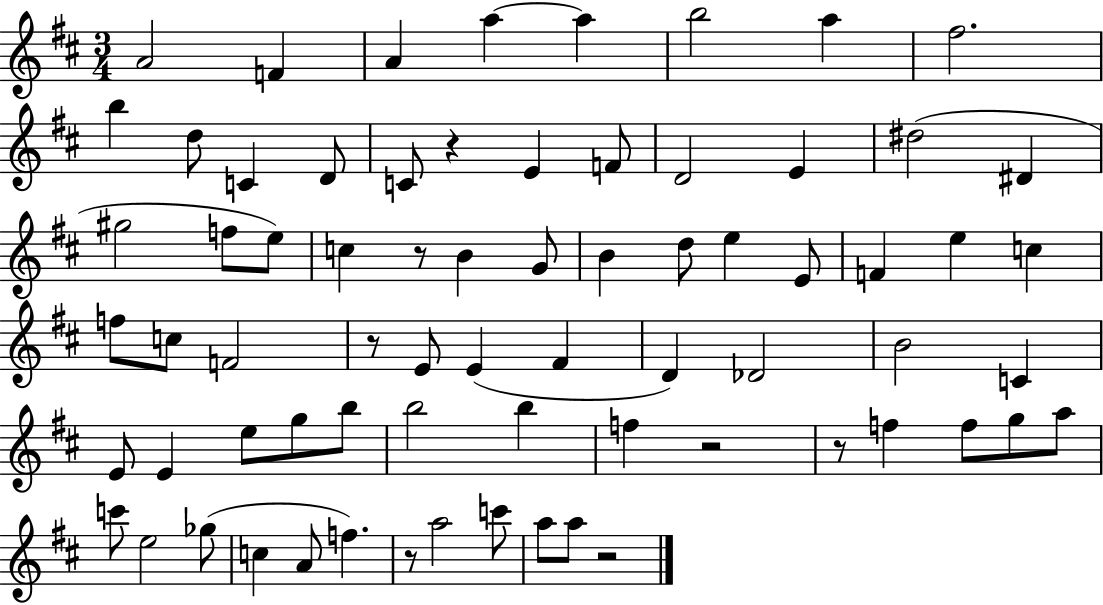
X:1
T:
M:3/4
L:1/8
K:D
A4 =F2 | A2 a2- a2 | b4 a2 | f6 |
b2 d =C2 D | =C z2 E2 =F | D4 E2 | (^d4 ^D2 |
^g4 =f e) | =c2 z B2 G | B2 d e2 E | =F2 e2 =c2 |
=f =c =F4 | z E (E2 F2 | D2) _D4 | B4 =C2 |
E E2 e g b | b4 b2 | =f2 z4 | z =f2 =f g a |
=c' e4 (_g | =c2 A =f3) | z a4 =c' | a a z4 |]